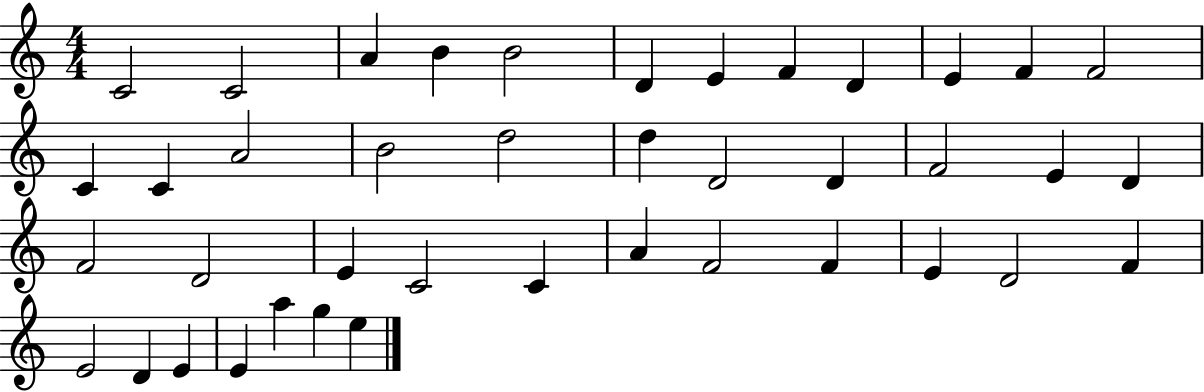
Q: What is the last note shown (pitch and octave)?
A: E5